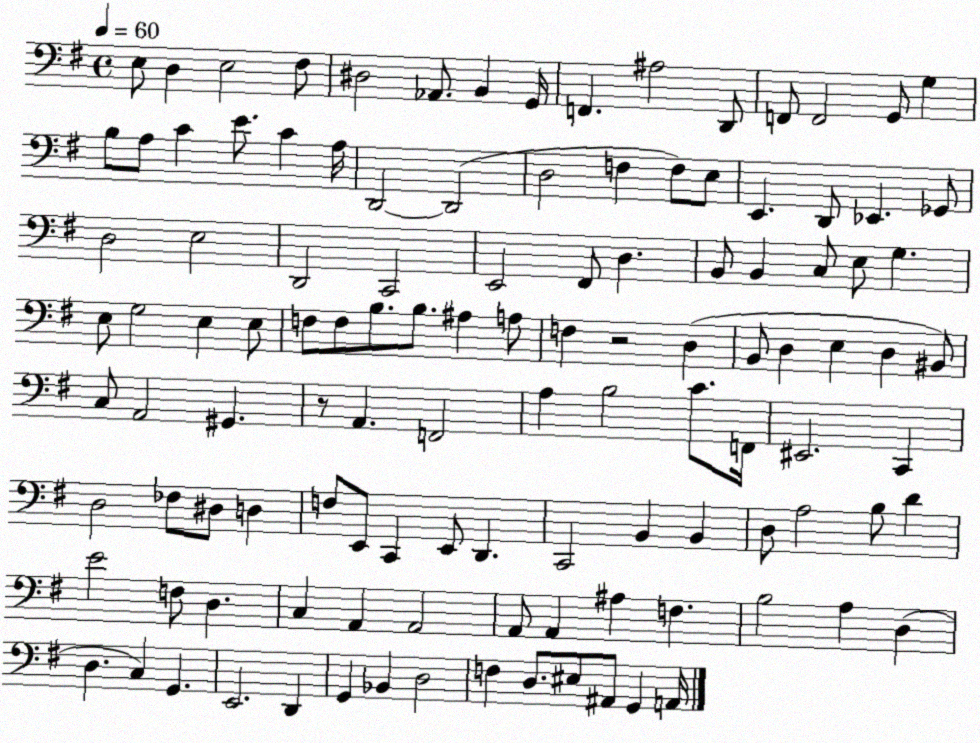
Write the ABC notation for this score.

X:1
T:
M:C
L:1/8
Q:1/4=60
K:G clef=bass
E, D,2 E,4 F, | ^D,4 _A,,3/2 B,,2 G,,/2 | =F,,3 ^A,4 D,, | =F,, =F,,4 G,, G,2 |
B, A, C2 E3/2 C2 A,/2 | D,,4- (D,,4 | D,4 =F,2 =F,) E, | E,,3 D,, _E,,3 _G,, |
D,4 E,4 | D,,4 C,,4 | E,,4 F,, D,3 | B,, B,,2 C, E, G,3 |
E, G,4 E,2 E, | =F, =F, B,3/2 B,3/2 ^A,2 =A, | =F,2 z4 (D,2 | B,, D,2 E,2 D,2 ^B,,) |
C, A,,4 ^G,,3 | z A,,3 =F,,4 | A,2 B,4 C3/2 =F,,/2 | ^E,,6 C,,2 |
D,4 _F, ^D, =D,2 | =F, E,, C,,2 E,, D,,3 | C,,4 B,,2 B,,2 | D, A,4 B, D2 |
E4 =F, D,3 | C,2 A,,2 A,,4 | A,, A,,2 ^A,2 =F,3 | B,4 A,2 (D,2 |
D,3 C,2) G,,3 | E,,6 D,,2 | G,,2 _B,,2 D,4 | =F,2 D,3/2 ^E, ^A,, G,,2 =A,,/2 |]